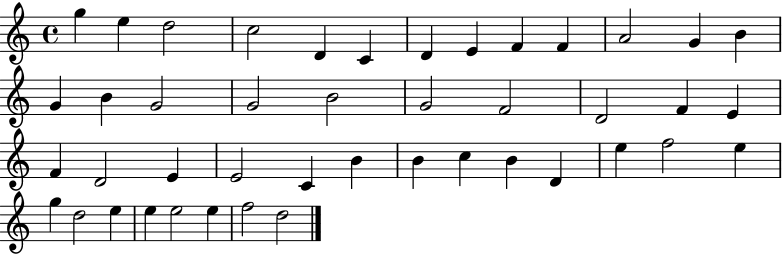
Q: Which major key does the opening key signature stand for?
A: C major